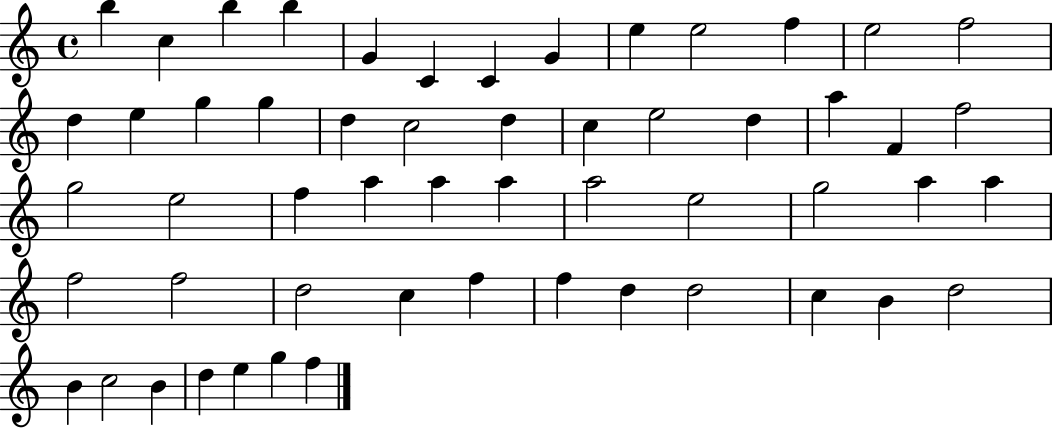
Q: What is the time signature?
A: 4/4